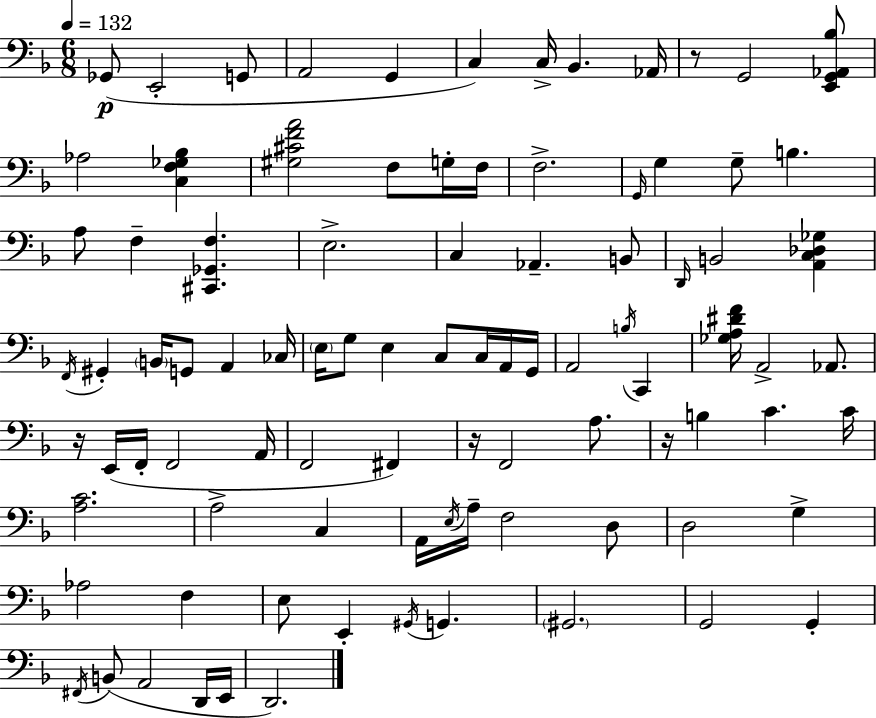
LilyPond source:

{
  \clef bass
  \numericTimeSignature
  \time 6/8
  \key d \minor
  \tempo 4 = 132
  ges,8(\p e,2-. g,8 | a,2 g,4 | c4) c16-> bes,4. aes,16 | r8 g,2 <e, g, aes, bes>8 | \break aes2 <c f ges bes>4 | <gis cis' f' a'>2 f8 g16-. f16 | f2.-> | \grace { g,16 } g4 g8-- b4. | \break a8 f4-- <cis, ges, f>4. | e2.-> | c4 aes,4.-- b,8 | \grace { d,16 } b,2 <a, c des ges>4 | \break \acciaccatura { f,16 } gis,4-. \parenthesize b,16 g,8 a,4 ces16 | \parenthesize e16 g8 e4 c8 c16 a,16 g,16 | a,2 \acciaccatura { b16 } c,4 | <ges a dis' f'>16 a,2-> aes,8. | \break r16 e,16( f,16-. f,2 a,16 | f,2 fis,4) | r16 f,2 a8. | r16 b4 c'4. c'16 | \break <a c'>2. | a2-> c4 | a,16 \acciaccatura { e16 } a16-- f2 d8 | d2 g4-> | \break aes2 f4 | e8 e,4-. \acciaccatura { gis,16 } g,4. | \parenthesize gis,2. | g,2 g,4-. | \break \acciaccatura { fis,16 } b,8( a,2 d,16 e,16 | d,2.) | \bar "|."
}